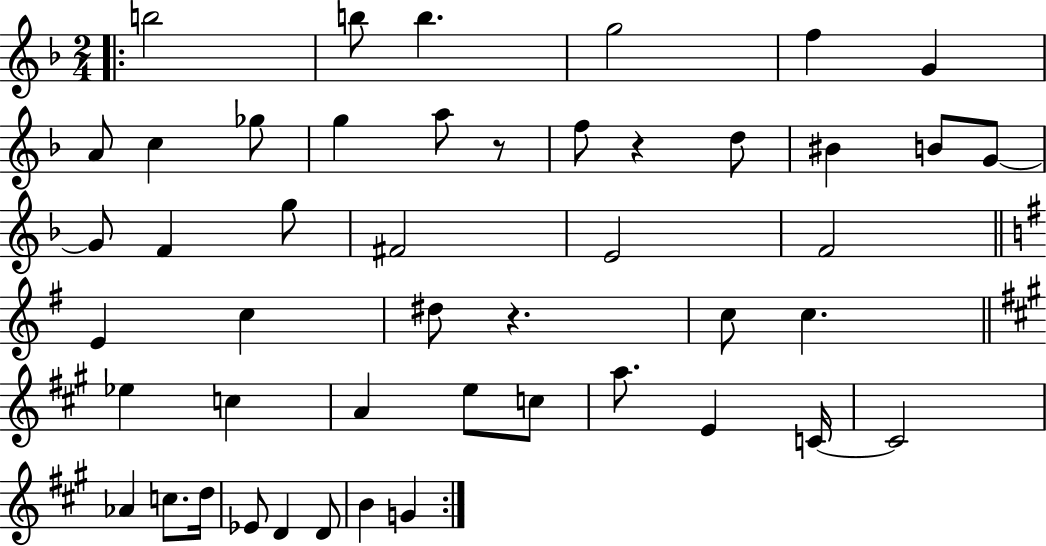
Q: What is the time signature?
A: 2/4